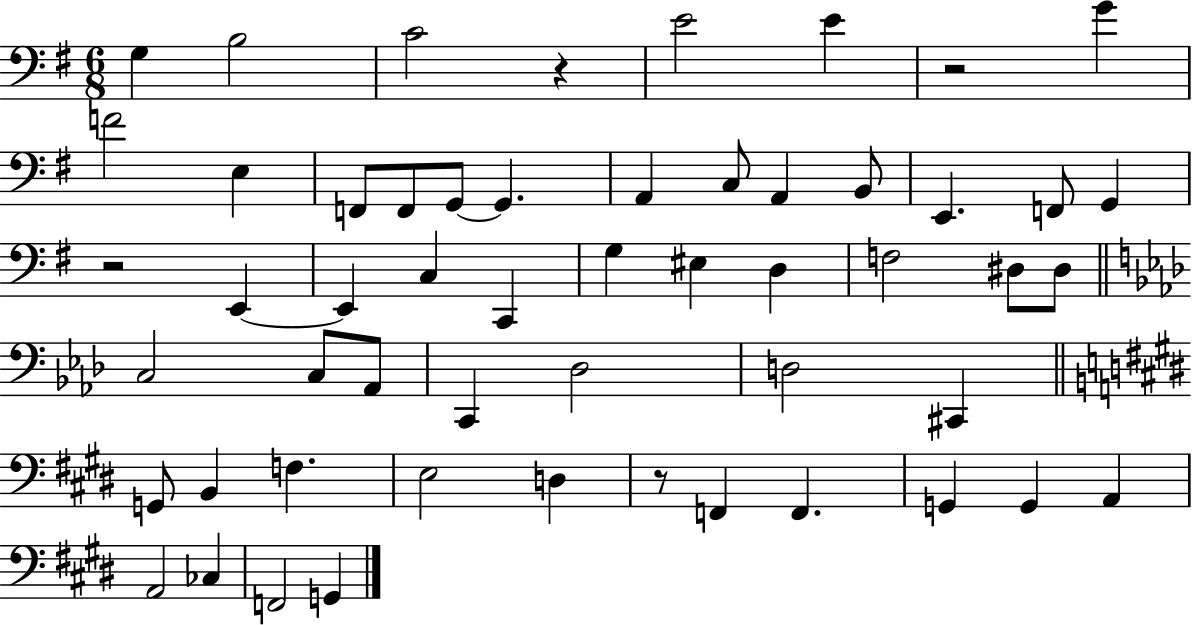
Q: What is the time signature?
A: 6/8